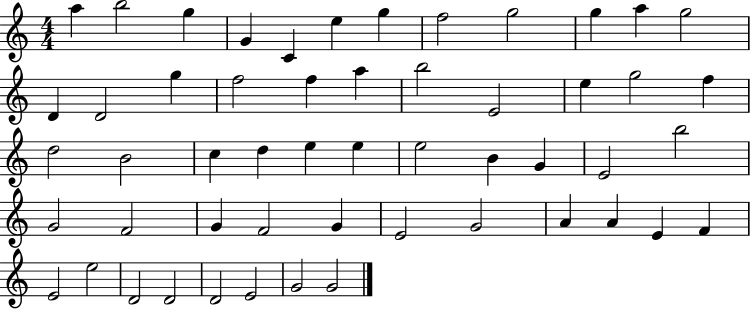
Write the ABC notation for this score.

X:1
T:
M:4/4
L:1/8
K:C
a2 b4 g2 | G2 C2 e2 g2 | f4 g4 | g2 a2 g4 |
D2 D4 g2 | f4 f2 a2 | b4 E4 | e2 g4 f2 |
d4 B4 | c2 d2 e2 e2 | e4 B2 G2 | E4 b4 |
G4 F4 | G2 F4 G2 | E4 G4 | A2 A2 E2 F2 |
E4 e4 | D4 D4 | D4 E4 | G4 G4 |]